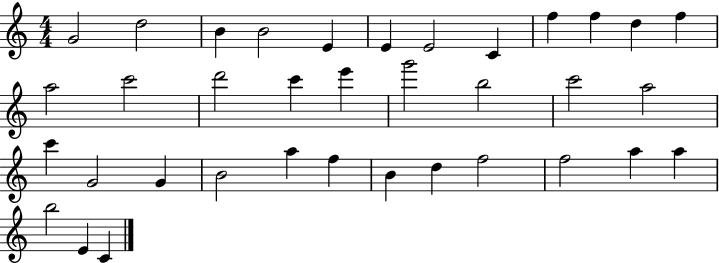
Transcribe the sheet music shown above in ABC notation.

X:1
T:
M:4/4
L:1/8
K:C
G4 d4 | B2 B4 E2 | E2 E4 C2 | f2 f2 d2 f2 |
a4 c'4 | d'4 c'2 e'2 | g'4 b4 | c'4 a4 |
c'2 G4 G2 | B4 a2 f2 | B2 d2 f4 | f4 a2 a2 |
b4 E2 C2 |]